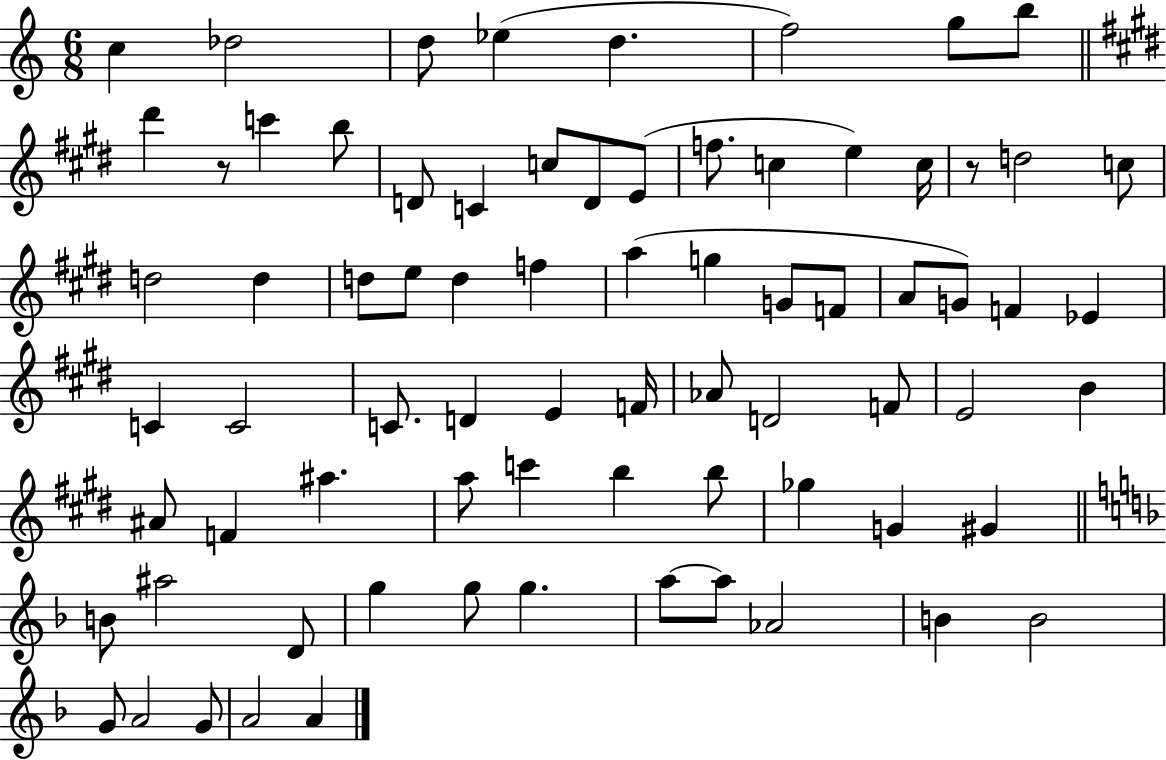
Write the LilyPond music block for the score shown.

{
  \clef treble
  \numericTimeSignature
  \time 6/8
  \key c \major
  c''4 des''2 | d''8 ees''4( d''4. | f''2) g''8 b''8 | \bar "||" \break \key e \major dis'''4 r8 c'''4 b''8 | d'8 c'4 c''8 d'8 e'8( | f''8. c''4 e''4) c''16 | r8 d''2 c''8 | \break d''2 d''4 | d''8 e''8 d''4 f''4 | a''4( g''4 g'8 f'8 | a'8 g'8) f'4 ees'4 | \break c'4 c'2 | c'8. d'4 e'4 f'16 | aes'8 d'2 f'8 | e'2 b'4 | \break ais'8 f'4 ais''4. | a''8 c'''4 b''4 b''8 | ges''4 g'4 gis'4 | \bar "||" \break \key f \major b'8 ais''2 d'8 | g''4 g''8 g''4. | a''8~ a''8 aes'2 | b'4 b'2 | \break g'8 a'2 g'8 | a'2 a'4 | \bar "|."
}